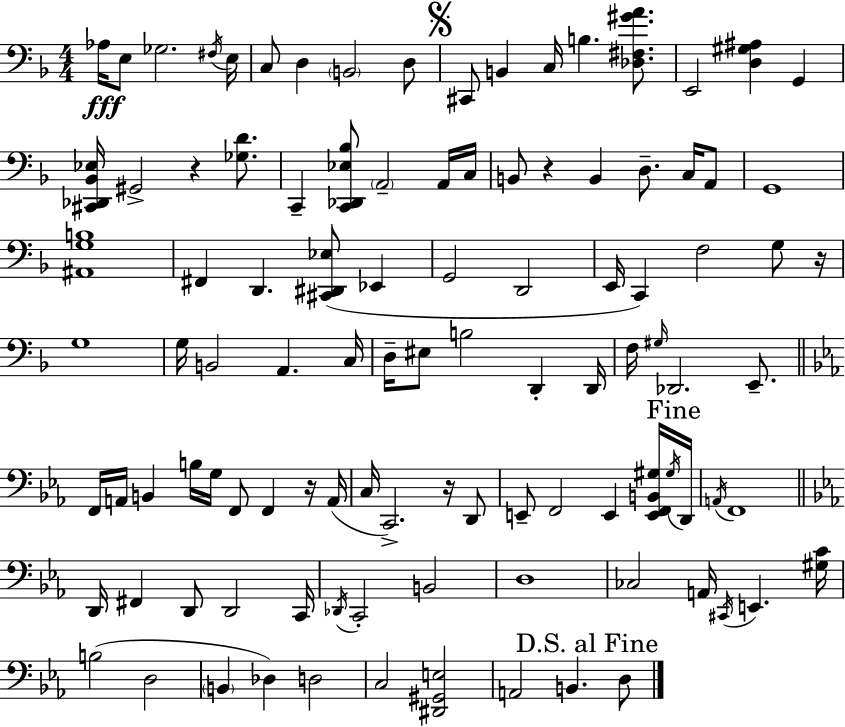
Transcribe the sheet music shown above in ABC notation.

X:1
T:
M:4/4
L:1/8
K:Dm clef=bass
!fff!_A,/2 E, _G,6 {/^F,/2} E,/2 | C, D,2 =B,,4 D, !segno!| ^C,, =B,,2 =C,/2 =B,3 [_D,^F,^GA]3/2 | E,,4 [D,^G,^A,]2 =G,,2 |
[^C,,_D,,B,,_E,]/2 !accent!^G,,4 z2 [_G,=D]3/2 | !tenuto!C,,2 [C,,_D,,_E,B,] !tenuto!A,,4 A,,/2 C,/2 | =B,, z2 =B,,2 !tenuto!D,3/2 C,/2 A,, | G,,8 |
[^A,,G,=B,]8 | ^F,,2 D,,3 ([^C,,^D,,_E,] _E,,2 | G,,4 D,,4 | E,,/2 C,,2) F,4 G, z/2 |
G,8 | G,/2 =B,,4 A,,3 C,/2 | !tenuto!D,/2 ^E, =B,4 .D,,2 D,,/2 | F,/2 {^G,/2} _D,,6 !tenuto!E,,3/2 ||
K:Cm clef=bass
F,,/2 =A,,/2 =B,,2 =B,/2 G,/2 F,, F,,2 z/2 (=A,,/2 | C,/2 !accent!C,,6) z/2 D,, | !tenuto!=E,, F,,4 =E,,2 [=E,,F,,=B,,^G,]/2 {/^G,/2} D,,/2 "^Fine"| {/=A,,/2} F,,8 ||
K:Eb clef=bass
D,,/2 ^F,,2 D,, D,,4 C,,/2 | {/_D,,/2} .C,,4 =B,,4 | D,8 | _C,4 =A,,/2 {/^C,,/2} =E,,3 [^G,=C]/2 |
(=B,4 D,4 | =B,,2 _D,2) =D,4 | C,4 [^D,,^G,,=E,]4 | =A,,4 =B,,3 D, "^D.S. al Fine"|]